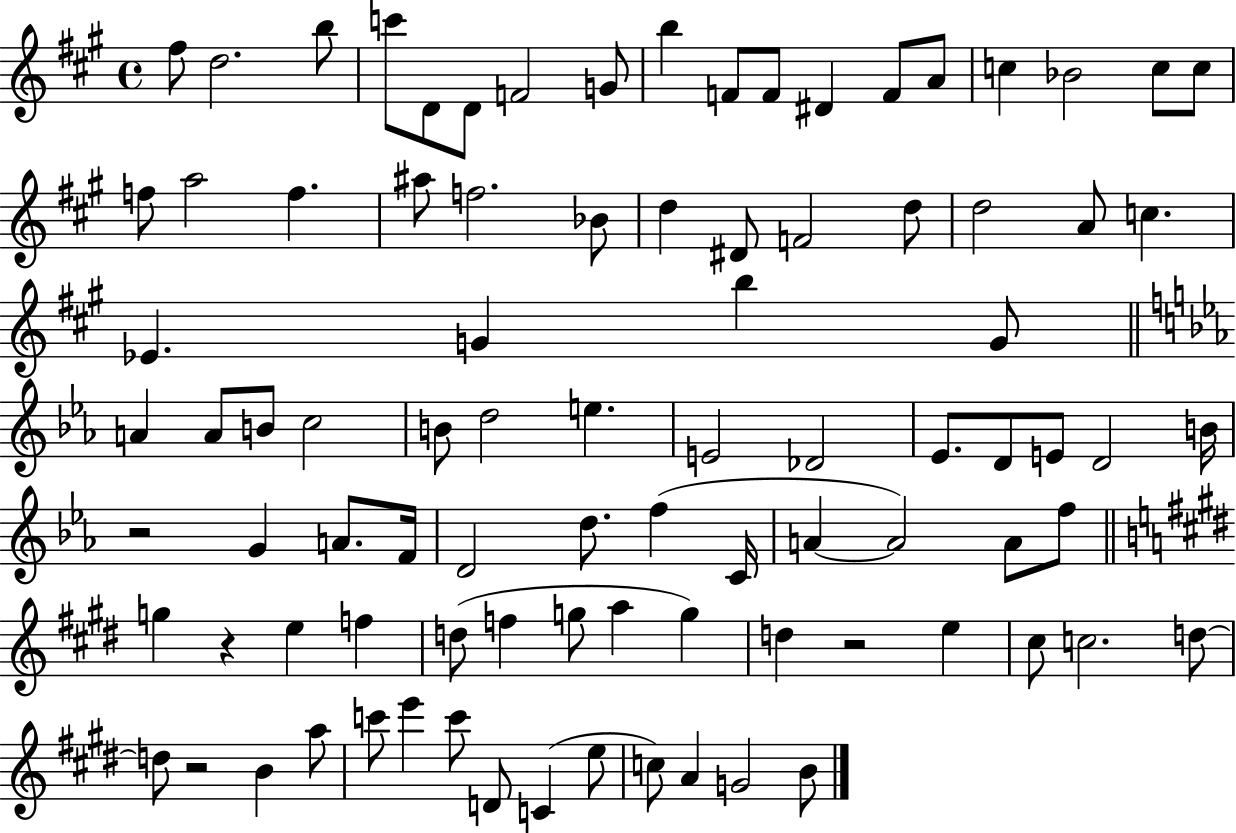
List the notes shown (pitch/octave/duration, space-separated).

F#5/e D5/h. B5/e C6/e D4/e D4/e F4/h G4/e B5/q F4/e F4/e D#4/q F4/e A4/e C5/q Bb4/h C5/e C5/e F5/e A5/h F5/q. A#5/e F5/h. Bb4/e D5/q D#4/e F4/h D5/e D5/h A4/e C5/q. Eb4/q. G4/q B5/q G4/e A4/q A4/e B4/e C5/h B4/e D5/h E5/q. E4/h Db4/h Eb4/e. D4/e E4/e D4/h B4/s R/h G4/q A4/e. F4/s D4/h D5/e. F5/q C4/s A4/q A4/h A4/e F5/e G5/q R/q E5/q F5/q D5/e F5/q G5/e A5/q G5/q D5/q R/h E5/q C#5/e C5/h. D5/e D5/e R/h B4/q A5/e C6/e E6/q C6/e D4/e C4/q E5/e C5/e A4/q G4/h B4/e